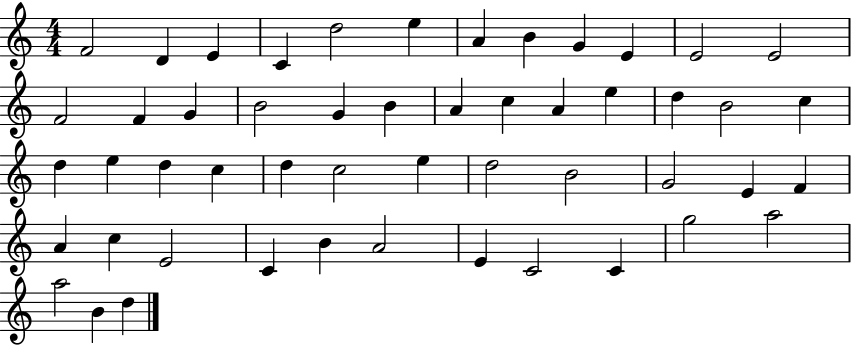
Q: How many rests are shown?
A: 0